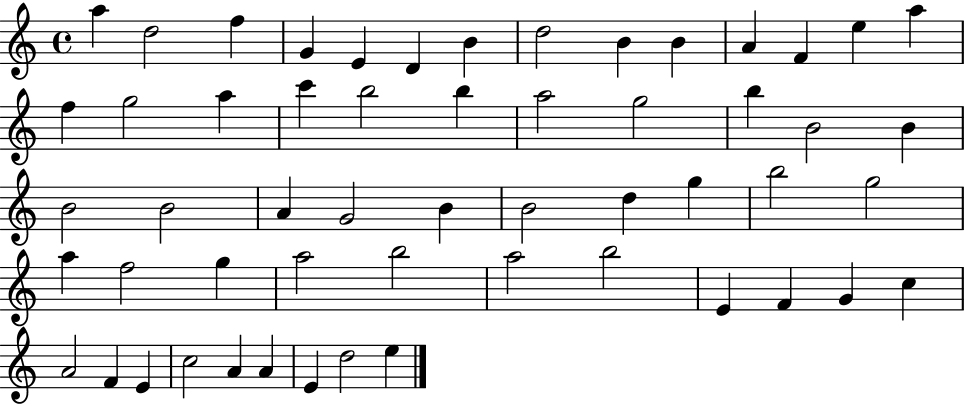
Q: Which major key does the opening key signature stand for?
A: C major